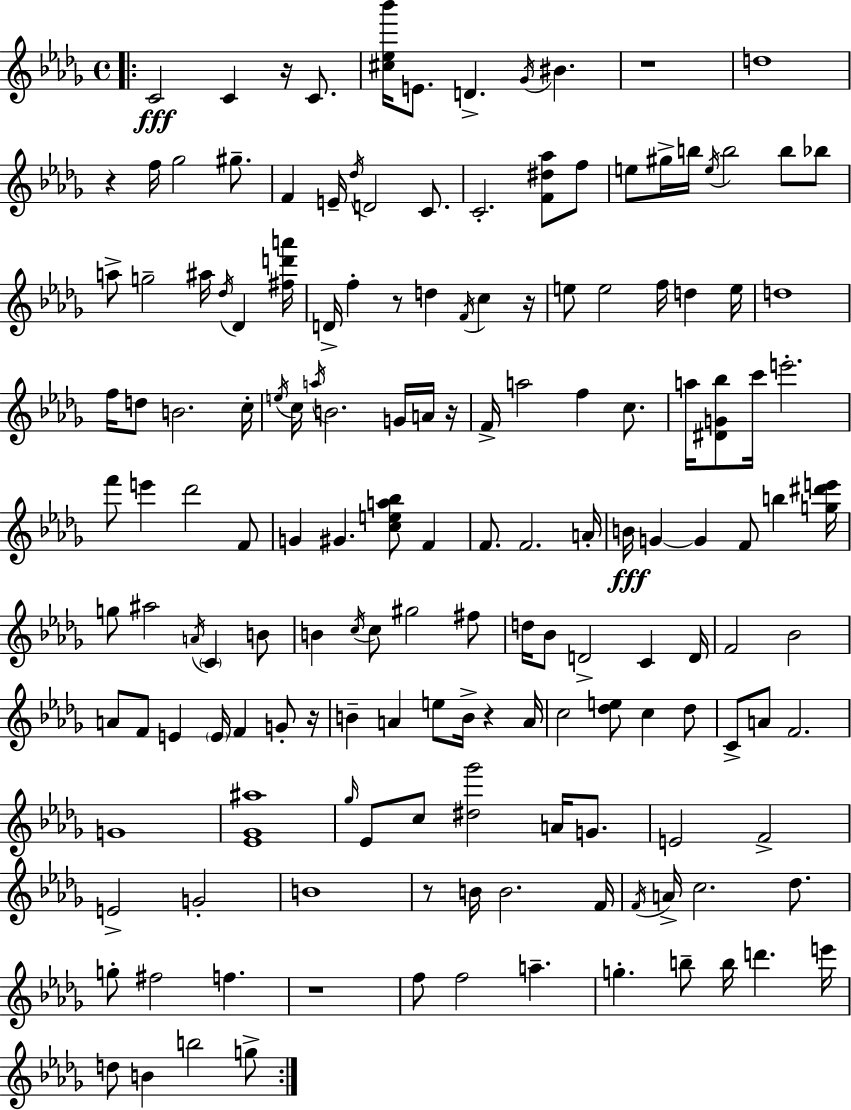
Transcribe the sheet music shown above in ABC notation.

X:1
T:
M:C
L:1/8
K:Bbm
|: !fff!C4 C2 z/2 C3/2 | [^ceb']/2 =E3/2 !accent!=D3 {/G/2} ^B3 | z8 | =d8 |
z2 f/2 g4 !tenuto!^g3/2 | F2 !tenuto!=E/2 {/d/2} =D4 C3/2 | .C6 [F^da] f | =e !accent!^g/2 =b/2 {/=e/2} =b4 =b _b |
!accent!=a !tenuto!=g4 ^a/2 {/d/2} D2 [^f=d'=a']/2 | !accent!=D/2 .f2 z =d2 {/F/2} c2 z/2 | =e =e4 f/2 =d2 =e/2 | =d8 |
f/2 =d =B6 .c/2 | {/=e/2} c/2 {/=a/2} =B6 =G/2 =A/2 z/2 | !accent!F/2 =a4 f2 c3/2 | =a/2 [^D=Gb] c'/2 .=e'6 |
f' =e'2 d'4 F | =G2 ^G3 [c=e=ab] F2 | F3/2 F6 .=A/2 | !fff!=B/2 =G2- =G2 F =b2 [=g^d'=e']/2 |
=g ^a4 {/=A/2} C2 =B | =B2 {/c/2} c ^g4 ^f | =d/2 B !accent!=D4 C2 =D/2 | F4 B4 |
=A F =E2 =E/2 F2 .=G z/2 | !tenuto!=B2 =A2 =e !accent!=B/2 z2 =A/2 | c4 [d=e] c2 d | !accent!C =A F6 |
=G8 | [EG^a]8 | {g/2} E c [^dg']4 =A/2 =G3/2 | =E4 !accent!F4 |
!accent!=E4 .=G4 | =B8 | z =B/2 =B6 F/2 | {/F/2} !accent!=A/2 c6 d3/2 |
.=g ^f4 =f3 | z8 | f f4 !tenuto!=a3 | .=g3 !tenuto!=b =b/2 =d'3 =e'/2 |
=d =B2 =b4 !accent!=g :|